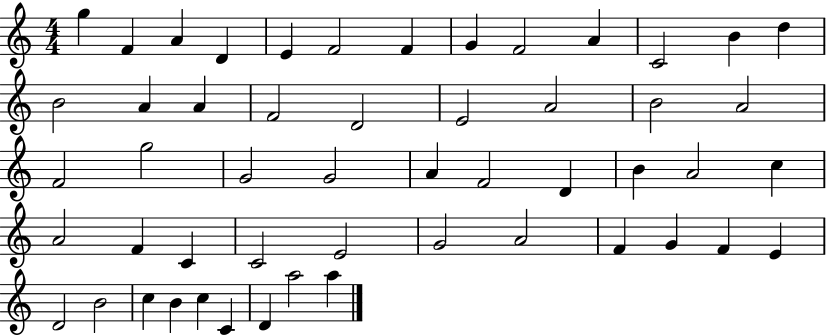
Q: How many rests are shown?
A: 0